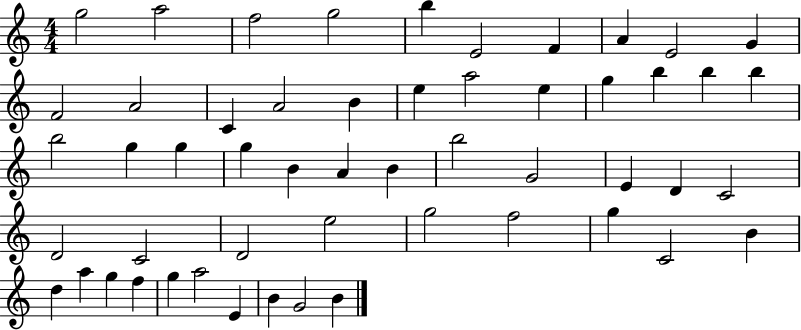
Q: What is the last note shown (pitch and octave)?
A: B4